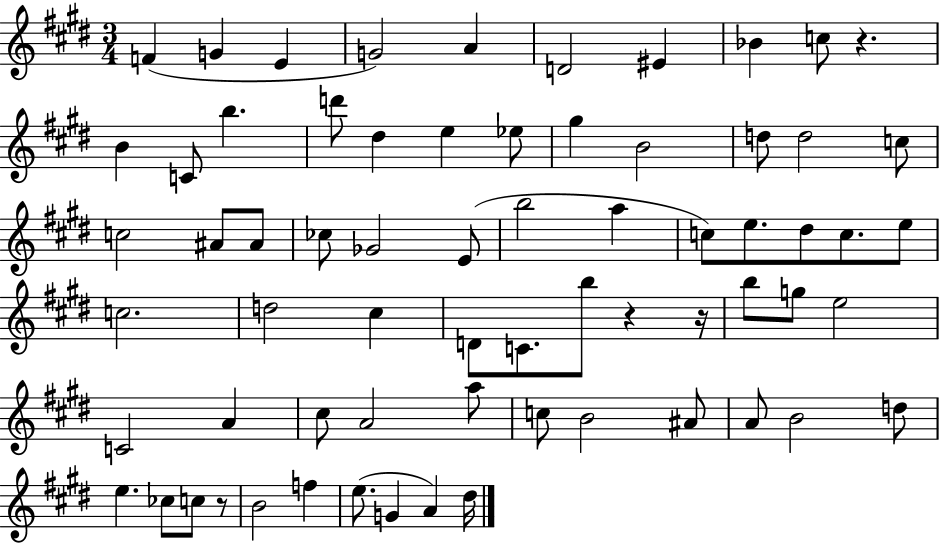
F4/q G4/q E4/q G4/h A4/q D4/h E#4/q Bb4/q C5/e R/q. B4/q C4/e B5/q. D6/e D#5/q E5/q Eb5/e G#5/q B4/h D5/e D5/h C5/e C5/h A#4/e A#4/e Cb5/e Gb4/h E4/e B5/h A5/q C5/e E5/e. D#5/e C5/e. E5/e C5/h. D5/h C#5/q D4/e C4/e. B5/e R/q R/s B5/e G5/e E5/h C4/h A4/q C#5/e A4/h A5/e C5/e B4/h A#4/e A4/e B4/h D5/e E5/q. Cb5/e C5/e R/e B4/h F5/q E5/e. G4/q A4/q D#5/s